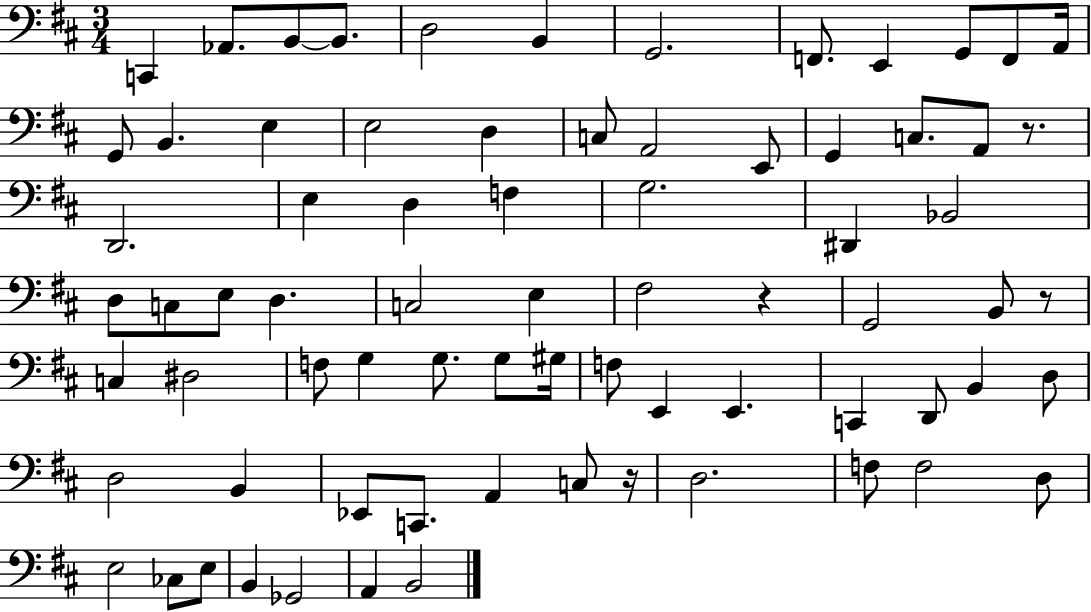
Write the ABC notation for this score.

X:1
T:
M:3/4
L:1/8
K:D clef=bass
=C,,2 _A,,3/2 B,,- B,,3/2 | D,4 B,,2 | G,,6 | =F,,3/2 E,,2 G,, =F,, A,,/2 |
G,, B,,3 E,2 | E,4 D,2 | =C, A,,4 E,, | G,,2 =C,3/2 A,, z3/2 |
D,,6 | E,2 D,2 =F,2 | G,6 | ^D,,2 _B,,4 |
D, =C, E, D,3 | =C,4 E,2 | F,4 z2 | G,,4 B,, z |
=C,2 ^D,4 | =F, G,2 G,3/2 G, ^G,/2 | =F, E,,2 E,,3 | =C,,2 D,, B,,2 D, |
D,4 B,,2 | _E,, =C,,3/2 A,,2 =C, z/2 | D,6 | =F, =F,4 D, |
E,4 _C, E, | B,,2 _G,,4 | A,,2 B,,4 |]